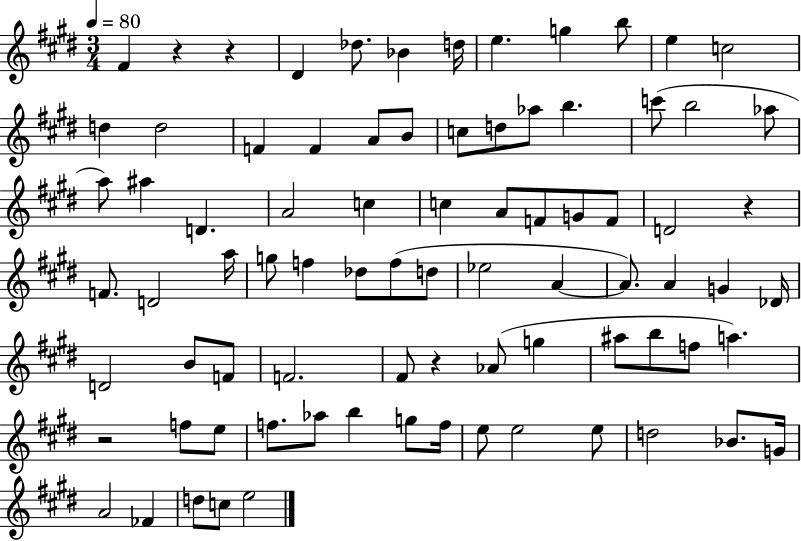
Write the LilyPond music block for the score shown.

{
  \clef treble
  \numericTimeSignature
  \time 3/4
  \key e \major
  \tempo 4 = 80
  fis'4 r4 r4 | dis'4 des''8. bes'4 d''16 | e''4. g''4 b''8 | e''4 c''2 | \break d''4 d''2 | f'4 f'4 a'8 b'8 | c''8 d''8 aes''8 b''4. | c'''8( b''2 aes''8 | \break a''8) ais''4 d'4. | a'2 c''4 | c''4 a'8 f'8 g'8 f'8 | d'2 r4 | \break f'8. d'2 a''16 | g''8 f''4 des''8 f''8( d''8 | ees''2 a'4~ | a'8.) a'4 g'4 des'16 | \break d'2 b'8 f'8 | f'2. | fis'8 r4 aes'8( g''4 | ais''8 b''8 f''8 a''4.) | \break r2 f''8 e''8 | f''8. aes''8 b''4 g''8 f''16 | e''8 e''2 e''8 | d''2 bes'8. g'16 | \break a'2 fes'4 | d''8 c''8 e''2 | \bar "|."
}